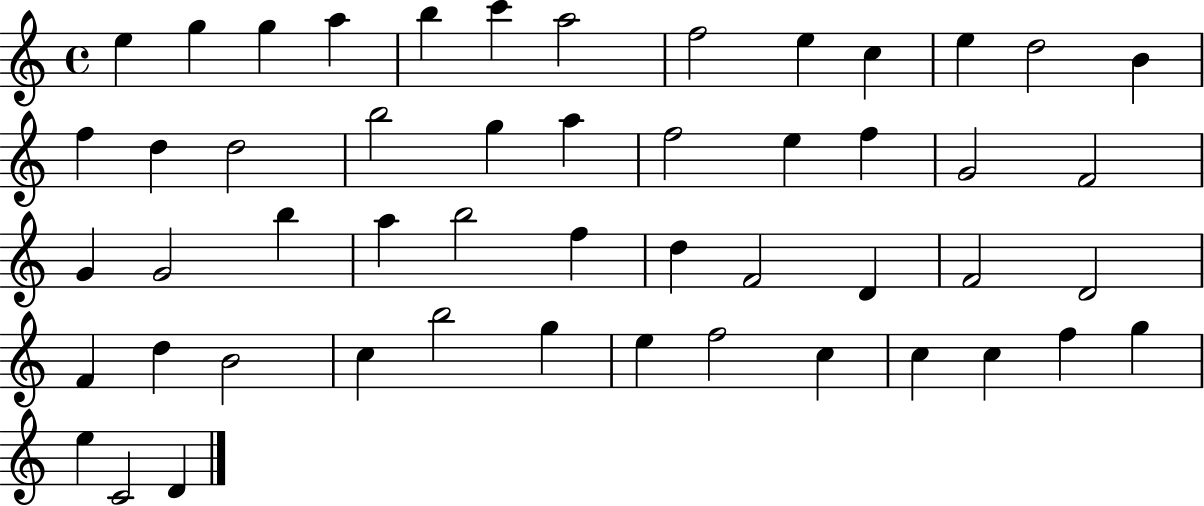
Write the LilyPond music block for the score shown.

{
  \clef treble
  \time 4/4
  \defaultTimeSignature
  \key c \major
  e''4 g''4 g''4 a''4 | b''4 c'''4 a''2 | f''2 e''4 c''4 | e''4 d''2 b'4 | \break f''4 d''4 d''2 | b''2 g''4 a''4 | f''2 e''4 f''4 | g'2 f'2 | \break g'4 g'2 b''4 | a''4 b''2 f''4 | d''4 f'2 d'4 | f'2 d'2 | \break f'4 d''4 b'2 | c''4 b''2 g''4 | e''4 f''2 c''4 | c''4 c''4 f''4 g''4 | \break e''4 c'2 d'4 | \bar "|."
}